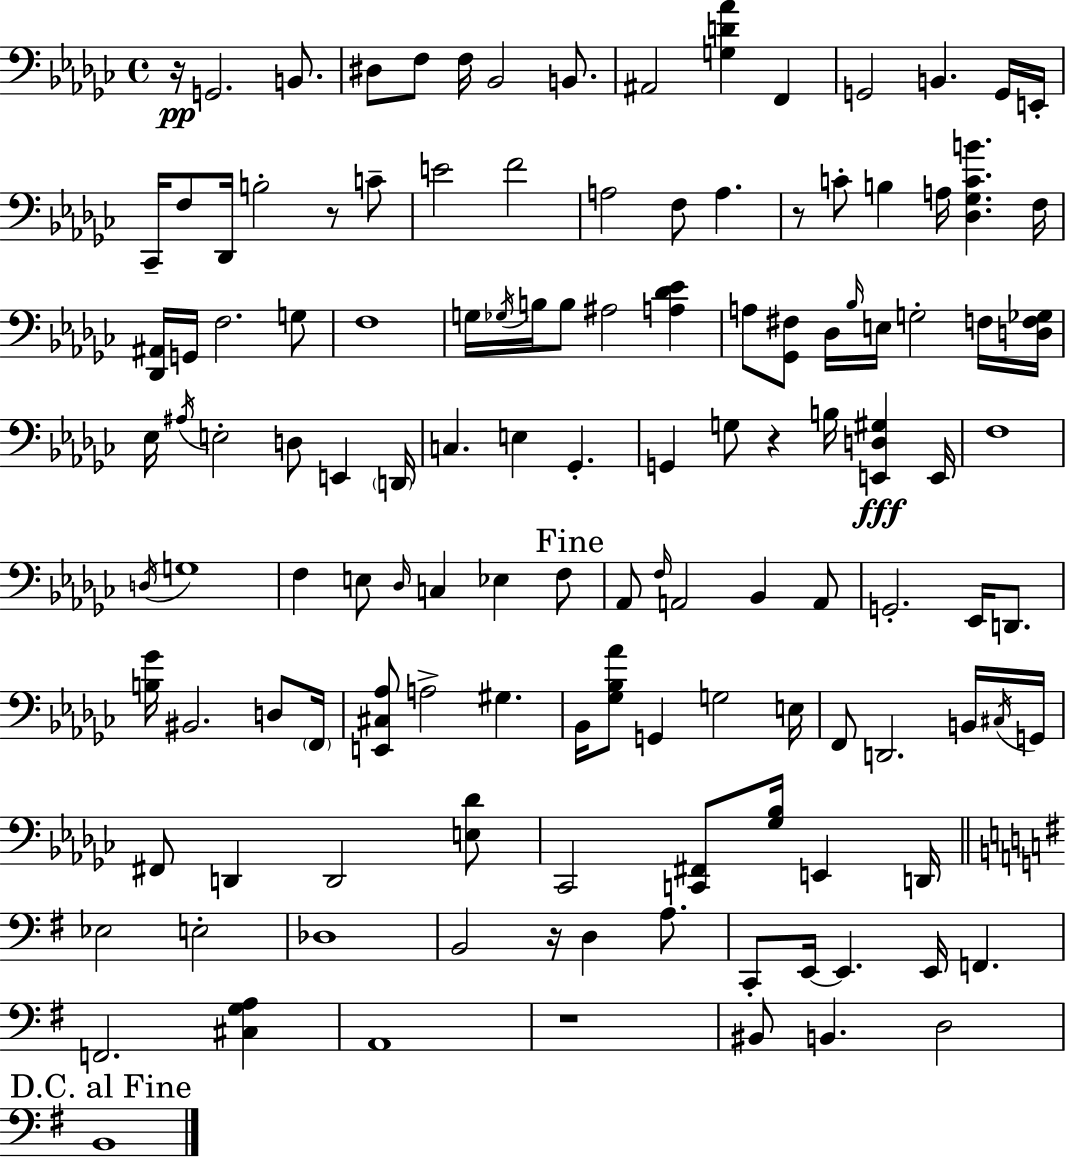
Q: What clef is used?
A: bass